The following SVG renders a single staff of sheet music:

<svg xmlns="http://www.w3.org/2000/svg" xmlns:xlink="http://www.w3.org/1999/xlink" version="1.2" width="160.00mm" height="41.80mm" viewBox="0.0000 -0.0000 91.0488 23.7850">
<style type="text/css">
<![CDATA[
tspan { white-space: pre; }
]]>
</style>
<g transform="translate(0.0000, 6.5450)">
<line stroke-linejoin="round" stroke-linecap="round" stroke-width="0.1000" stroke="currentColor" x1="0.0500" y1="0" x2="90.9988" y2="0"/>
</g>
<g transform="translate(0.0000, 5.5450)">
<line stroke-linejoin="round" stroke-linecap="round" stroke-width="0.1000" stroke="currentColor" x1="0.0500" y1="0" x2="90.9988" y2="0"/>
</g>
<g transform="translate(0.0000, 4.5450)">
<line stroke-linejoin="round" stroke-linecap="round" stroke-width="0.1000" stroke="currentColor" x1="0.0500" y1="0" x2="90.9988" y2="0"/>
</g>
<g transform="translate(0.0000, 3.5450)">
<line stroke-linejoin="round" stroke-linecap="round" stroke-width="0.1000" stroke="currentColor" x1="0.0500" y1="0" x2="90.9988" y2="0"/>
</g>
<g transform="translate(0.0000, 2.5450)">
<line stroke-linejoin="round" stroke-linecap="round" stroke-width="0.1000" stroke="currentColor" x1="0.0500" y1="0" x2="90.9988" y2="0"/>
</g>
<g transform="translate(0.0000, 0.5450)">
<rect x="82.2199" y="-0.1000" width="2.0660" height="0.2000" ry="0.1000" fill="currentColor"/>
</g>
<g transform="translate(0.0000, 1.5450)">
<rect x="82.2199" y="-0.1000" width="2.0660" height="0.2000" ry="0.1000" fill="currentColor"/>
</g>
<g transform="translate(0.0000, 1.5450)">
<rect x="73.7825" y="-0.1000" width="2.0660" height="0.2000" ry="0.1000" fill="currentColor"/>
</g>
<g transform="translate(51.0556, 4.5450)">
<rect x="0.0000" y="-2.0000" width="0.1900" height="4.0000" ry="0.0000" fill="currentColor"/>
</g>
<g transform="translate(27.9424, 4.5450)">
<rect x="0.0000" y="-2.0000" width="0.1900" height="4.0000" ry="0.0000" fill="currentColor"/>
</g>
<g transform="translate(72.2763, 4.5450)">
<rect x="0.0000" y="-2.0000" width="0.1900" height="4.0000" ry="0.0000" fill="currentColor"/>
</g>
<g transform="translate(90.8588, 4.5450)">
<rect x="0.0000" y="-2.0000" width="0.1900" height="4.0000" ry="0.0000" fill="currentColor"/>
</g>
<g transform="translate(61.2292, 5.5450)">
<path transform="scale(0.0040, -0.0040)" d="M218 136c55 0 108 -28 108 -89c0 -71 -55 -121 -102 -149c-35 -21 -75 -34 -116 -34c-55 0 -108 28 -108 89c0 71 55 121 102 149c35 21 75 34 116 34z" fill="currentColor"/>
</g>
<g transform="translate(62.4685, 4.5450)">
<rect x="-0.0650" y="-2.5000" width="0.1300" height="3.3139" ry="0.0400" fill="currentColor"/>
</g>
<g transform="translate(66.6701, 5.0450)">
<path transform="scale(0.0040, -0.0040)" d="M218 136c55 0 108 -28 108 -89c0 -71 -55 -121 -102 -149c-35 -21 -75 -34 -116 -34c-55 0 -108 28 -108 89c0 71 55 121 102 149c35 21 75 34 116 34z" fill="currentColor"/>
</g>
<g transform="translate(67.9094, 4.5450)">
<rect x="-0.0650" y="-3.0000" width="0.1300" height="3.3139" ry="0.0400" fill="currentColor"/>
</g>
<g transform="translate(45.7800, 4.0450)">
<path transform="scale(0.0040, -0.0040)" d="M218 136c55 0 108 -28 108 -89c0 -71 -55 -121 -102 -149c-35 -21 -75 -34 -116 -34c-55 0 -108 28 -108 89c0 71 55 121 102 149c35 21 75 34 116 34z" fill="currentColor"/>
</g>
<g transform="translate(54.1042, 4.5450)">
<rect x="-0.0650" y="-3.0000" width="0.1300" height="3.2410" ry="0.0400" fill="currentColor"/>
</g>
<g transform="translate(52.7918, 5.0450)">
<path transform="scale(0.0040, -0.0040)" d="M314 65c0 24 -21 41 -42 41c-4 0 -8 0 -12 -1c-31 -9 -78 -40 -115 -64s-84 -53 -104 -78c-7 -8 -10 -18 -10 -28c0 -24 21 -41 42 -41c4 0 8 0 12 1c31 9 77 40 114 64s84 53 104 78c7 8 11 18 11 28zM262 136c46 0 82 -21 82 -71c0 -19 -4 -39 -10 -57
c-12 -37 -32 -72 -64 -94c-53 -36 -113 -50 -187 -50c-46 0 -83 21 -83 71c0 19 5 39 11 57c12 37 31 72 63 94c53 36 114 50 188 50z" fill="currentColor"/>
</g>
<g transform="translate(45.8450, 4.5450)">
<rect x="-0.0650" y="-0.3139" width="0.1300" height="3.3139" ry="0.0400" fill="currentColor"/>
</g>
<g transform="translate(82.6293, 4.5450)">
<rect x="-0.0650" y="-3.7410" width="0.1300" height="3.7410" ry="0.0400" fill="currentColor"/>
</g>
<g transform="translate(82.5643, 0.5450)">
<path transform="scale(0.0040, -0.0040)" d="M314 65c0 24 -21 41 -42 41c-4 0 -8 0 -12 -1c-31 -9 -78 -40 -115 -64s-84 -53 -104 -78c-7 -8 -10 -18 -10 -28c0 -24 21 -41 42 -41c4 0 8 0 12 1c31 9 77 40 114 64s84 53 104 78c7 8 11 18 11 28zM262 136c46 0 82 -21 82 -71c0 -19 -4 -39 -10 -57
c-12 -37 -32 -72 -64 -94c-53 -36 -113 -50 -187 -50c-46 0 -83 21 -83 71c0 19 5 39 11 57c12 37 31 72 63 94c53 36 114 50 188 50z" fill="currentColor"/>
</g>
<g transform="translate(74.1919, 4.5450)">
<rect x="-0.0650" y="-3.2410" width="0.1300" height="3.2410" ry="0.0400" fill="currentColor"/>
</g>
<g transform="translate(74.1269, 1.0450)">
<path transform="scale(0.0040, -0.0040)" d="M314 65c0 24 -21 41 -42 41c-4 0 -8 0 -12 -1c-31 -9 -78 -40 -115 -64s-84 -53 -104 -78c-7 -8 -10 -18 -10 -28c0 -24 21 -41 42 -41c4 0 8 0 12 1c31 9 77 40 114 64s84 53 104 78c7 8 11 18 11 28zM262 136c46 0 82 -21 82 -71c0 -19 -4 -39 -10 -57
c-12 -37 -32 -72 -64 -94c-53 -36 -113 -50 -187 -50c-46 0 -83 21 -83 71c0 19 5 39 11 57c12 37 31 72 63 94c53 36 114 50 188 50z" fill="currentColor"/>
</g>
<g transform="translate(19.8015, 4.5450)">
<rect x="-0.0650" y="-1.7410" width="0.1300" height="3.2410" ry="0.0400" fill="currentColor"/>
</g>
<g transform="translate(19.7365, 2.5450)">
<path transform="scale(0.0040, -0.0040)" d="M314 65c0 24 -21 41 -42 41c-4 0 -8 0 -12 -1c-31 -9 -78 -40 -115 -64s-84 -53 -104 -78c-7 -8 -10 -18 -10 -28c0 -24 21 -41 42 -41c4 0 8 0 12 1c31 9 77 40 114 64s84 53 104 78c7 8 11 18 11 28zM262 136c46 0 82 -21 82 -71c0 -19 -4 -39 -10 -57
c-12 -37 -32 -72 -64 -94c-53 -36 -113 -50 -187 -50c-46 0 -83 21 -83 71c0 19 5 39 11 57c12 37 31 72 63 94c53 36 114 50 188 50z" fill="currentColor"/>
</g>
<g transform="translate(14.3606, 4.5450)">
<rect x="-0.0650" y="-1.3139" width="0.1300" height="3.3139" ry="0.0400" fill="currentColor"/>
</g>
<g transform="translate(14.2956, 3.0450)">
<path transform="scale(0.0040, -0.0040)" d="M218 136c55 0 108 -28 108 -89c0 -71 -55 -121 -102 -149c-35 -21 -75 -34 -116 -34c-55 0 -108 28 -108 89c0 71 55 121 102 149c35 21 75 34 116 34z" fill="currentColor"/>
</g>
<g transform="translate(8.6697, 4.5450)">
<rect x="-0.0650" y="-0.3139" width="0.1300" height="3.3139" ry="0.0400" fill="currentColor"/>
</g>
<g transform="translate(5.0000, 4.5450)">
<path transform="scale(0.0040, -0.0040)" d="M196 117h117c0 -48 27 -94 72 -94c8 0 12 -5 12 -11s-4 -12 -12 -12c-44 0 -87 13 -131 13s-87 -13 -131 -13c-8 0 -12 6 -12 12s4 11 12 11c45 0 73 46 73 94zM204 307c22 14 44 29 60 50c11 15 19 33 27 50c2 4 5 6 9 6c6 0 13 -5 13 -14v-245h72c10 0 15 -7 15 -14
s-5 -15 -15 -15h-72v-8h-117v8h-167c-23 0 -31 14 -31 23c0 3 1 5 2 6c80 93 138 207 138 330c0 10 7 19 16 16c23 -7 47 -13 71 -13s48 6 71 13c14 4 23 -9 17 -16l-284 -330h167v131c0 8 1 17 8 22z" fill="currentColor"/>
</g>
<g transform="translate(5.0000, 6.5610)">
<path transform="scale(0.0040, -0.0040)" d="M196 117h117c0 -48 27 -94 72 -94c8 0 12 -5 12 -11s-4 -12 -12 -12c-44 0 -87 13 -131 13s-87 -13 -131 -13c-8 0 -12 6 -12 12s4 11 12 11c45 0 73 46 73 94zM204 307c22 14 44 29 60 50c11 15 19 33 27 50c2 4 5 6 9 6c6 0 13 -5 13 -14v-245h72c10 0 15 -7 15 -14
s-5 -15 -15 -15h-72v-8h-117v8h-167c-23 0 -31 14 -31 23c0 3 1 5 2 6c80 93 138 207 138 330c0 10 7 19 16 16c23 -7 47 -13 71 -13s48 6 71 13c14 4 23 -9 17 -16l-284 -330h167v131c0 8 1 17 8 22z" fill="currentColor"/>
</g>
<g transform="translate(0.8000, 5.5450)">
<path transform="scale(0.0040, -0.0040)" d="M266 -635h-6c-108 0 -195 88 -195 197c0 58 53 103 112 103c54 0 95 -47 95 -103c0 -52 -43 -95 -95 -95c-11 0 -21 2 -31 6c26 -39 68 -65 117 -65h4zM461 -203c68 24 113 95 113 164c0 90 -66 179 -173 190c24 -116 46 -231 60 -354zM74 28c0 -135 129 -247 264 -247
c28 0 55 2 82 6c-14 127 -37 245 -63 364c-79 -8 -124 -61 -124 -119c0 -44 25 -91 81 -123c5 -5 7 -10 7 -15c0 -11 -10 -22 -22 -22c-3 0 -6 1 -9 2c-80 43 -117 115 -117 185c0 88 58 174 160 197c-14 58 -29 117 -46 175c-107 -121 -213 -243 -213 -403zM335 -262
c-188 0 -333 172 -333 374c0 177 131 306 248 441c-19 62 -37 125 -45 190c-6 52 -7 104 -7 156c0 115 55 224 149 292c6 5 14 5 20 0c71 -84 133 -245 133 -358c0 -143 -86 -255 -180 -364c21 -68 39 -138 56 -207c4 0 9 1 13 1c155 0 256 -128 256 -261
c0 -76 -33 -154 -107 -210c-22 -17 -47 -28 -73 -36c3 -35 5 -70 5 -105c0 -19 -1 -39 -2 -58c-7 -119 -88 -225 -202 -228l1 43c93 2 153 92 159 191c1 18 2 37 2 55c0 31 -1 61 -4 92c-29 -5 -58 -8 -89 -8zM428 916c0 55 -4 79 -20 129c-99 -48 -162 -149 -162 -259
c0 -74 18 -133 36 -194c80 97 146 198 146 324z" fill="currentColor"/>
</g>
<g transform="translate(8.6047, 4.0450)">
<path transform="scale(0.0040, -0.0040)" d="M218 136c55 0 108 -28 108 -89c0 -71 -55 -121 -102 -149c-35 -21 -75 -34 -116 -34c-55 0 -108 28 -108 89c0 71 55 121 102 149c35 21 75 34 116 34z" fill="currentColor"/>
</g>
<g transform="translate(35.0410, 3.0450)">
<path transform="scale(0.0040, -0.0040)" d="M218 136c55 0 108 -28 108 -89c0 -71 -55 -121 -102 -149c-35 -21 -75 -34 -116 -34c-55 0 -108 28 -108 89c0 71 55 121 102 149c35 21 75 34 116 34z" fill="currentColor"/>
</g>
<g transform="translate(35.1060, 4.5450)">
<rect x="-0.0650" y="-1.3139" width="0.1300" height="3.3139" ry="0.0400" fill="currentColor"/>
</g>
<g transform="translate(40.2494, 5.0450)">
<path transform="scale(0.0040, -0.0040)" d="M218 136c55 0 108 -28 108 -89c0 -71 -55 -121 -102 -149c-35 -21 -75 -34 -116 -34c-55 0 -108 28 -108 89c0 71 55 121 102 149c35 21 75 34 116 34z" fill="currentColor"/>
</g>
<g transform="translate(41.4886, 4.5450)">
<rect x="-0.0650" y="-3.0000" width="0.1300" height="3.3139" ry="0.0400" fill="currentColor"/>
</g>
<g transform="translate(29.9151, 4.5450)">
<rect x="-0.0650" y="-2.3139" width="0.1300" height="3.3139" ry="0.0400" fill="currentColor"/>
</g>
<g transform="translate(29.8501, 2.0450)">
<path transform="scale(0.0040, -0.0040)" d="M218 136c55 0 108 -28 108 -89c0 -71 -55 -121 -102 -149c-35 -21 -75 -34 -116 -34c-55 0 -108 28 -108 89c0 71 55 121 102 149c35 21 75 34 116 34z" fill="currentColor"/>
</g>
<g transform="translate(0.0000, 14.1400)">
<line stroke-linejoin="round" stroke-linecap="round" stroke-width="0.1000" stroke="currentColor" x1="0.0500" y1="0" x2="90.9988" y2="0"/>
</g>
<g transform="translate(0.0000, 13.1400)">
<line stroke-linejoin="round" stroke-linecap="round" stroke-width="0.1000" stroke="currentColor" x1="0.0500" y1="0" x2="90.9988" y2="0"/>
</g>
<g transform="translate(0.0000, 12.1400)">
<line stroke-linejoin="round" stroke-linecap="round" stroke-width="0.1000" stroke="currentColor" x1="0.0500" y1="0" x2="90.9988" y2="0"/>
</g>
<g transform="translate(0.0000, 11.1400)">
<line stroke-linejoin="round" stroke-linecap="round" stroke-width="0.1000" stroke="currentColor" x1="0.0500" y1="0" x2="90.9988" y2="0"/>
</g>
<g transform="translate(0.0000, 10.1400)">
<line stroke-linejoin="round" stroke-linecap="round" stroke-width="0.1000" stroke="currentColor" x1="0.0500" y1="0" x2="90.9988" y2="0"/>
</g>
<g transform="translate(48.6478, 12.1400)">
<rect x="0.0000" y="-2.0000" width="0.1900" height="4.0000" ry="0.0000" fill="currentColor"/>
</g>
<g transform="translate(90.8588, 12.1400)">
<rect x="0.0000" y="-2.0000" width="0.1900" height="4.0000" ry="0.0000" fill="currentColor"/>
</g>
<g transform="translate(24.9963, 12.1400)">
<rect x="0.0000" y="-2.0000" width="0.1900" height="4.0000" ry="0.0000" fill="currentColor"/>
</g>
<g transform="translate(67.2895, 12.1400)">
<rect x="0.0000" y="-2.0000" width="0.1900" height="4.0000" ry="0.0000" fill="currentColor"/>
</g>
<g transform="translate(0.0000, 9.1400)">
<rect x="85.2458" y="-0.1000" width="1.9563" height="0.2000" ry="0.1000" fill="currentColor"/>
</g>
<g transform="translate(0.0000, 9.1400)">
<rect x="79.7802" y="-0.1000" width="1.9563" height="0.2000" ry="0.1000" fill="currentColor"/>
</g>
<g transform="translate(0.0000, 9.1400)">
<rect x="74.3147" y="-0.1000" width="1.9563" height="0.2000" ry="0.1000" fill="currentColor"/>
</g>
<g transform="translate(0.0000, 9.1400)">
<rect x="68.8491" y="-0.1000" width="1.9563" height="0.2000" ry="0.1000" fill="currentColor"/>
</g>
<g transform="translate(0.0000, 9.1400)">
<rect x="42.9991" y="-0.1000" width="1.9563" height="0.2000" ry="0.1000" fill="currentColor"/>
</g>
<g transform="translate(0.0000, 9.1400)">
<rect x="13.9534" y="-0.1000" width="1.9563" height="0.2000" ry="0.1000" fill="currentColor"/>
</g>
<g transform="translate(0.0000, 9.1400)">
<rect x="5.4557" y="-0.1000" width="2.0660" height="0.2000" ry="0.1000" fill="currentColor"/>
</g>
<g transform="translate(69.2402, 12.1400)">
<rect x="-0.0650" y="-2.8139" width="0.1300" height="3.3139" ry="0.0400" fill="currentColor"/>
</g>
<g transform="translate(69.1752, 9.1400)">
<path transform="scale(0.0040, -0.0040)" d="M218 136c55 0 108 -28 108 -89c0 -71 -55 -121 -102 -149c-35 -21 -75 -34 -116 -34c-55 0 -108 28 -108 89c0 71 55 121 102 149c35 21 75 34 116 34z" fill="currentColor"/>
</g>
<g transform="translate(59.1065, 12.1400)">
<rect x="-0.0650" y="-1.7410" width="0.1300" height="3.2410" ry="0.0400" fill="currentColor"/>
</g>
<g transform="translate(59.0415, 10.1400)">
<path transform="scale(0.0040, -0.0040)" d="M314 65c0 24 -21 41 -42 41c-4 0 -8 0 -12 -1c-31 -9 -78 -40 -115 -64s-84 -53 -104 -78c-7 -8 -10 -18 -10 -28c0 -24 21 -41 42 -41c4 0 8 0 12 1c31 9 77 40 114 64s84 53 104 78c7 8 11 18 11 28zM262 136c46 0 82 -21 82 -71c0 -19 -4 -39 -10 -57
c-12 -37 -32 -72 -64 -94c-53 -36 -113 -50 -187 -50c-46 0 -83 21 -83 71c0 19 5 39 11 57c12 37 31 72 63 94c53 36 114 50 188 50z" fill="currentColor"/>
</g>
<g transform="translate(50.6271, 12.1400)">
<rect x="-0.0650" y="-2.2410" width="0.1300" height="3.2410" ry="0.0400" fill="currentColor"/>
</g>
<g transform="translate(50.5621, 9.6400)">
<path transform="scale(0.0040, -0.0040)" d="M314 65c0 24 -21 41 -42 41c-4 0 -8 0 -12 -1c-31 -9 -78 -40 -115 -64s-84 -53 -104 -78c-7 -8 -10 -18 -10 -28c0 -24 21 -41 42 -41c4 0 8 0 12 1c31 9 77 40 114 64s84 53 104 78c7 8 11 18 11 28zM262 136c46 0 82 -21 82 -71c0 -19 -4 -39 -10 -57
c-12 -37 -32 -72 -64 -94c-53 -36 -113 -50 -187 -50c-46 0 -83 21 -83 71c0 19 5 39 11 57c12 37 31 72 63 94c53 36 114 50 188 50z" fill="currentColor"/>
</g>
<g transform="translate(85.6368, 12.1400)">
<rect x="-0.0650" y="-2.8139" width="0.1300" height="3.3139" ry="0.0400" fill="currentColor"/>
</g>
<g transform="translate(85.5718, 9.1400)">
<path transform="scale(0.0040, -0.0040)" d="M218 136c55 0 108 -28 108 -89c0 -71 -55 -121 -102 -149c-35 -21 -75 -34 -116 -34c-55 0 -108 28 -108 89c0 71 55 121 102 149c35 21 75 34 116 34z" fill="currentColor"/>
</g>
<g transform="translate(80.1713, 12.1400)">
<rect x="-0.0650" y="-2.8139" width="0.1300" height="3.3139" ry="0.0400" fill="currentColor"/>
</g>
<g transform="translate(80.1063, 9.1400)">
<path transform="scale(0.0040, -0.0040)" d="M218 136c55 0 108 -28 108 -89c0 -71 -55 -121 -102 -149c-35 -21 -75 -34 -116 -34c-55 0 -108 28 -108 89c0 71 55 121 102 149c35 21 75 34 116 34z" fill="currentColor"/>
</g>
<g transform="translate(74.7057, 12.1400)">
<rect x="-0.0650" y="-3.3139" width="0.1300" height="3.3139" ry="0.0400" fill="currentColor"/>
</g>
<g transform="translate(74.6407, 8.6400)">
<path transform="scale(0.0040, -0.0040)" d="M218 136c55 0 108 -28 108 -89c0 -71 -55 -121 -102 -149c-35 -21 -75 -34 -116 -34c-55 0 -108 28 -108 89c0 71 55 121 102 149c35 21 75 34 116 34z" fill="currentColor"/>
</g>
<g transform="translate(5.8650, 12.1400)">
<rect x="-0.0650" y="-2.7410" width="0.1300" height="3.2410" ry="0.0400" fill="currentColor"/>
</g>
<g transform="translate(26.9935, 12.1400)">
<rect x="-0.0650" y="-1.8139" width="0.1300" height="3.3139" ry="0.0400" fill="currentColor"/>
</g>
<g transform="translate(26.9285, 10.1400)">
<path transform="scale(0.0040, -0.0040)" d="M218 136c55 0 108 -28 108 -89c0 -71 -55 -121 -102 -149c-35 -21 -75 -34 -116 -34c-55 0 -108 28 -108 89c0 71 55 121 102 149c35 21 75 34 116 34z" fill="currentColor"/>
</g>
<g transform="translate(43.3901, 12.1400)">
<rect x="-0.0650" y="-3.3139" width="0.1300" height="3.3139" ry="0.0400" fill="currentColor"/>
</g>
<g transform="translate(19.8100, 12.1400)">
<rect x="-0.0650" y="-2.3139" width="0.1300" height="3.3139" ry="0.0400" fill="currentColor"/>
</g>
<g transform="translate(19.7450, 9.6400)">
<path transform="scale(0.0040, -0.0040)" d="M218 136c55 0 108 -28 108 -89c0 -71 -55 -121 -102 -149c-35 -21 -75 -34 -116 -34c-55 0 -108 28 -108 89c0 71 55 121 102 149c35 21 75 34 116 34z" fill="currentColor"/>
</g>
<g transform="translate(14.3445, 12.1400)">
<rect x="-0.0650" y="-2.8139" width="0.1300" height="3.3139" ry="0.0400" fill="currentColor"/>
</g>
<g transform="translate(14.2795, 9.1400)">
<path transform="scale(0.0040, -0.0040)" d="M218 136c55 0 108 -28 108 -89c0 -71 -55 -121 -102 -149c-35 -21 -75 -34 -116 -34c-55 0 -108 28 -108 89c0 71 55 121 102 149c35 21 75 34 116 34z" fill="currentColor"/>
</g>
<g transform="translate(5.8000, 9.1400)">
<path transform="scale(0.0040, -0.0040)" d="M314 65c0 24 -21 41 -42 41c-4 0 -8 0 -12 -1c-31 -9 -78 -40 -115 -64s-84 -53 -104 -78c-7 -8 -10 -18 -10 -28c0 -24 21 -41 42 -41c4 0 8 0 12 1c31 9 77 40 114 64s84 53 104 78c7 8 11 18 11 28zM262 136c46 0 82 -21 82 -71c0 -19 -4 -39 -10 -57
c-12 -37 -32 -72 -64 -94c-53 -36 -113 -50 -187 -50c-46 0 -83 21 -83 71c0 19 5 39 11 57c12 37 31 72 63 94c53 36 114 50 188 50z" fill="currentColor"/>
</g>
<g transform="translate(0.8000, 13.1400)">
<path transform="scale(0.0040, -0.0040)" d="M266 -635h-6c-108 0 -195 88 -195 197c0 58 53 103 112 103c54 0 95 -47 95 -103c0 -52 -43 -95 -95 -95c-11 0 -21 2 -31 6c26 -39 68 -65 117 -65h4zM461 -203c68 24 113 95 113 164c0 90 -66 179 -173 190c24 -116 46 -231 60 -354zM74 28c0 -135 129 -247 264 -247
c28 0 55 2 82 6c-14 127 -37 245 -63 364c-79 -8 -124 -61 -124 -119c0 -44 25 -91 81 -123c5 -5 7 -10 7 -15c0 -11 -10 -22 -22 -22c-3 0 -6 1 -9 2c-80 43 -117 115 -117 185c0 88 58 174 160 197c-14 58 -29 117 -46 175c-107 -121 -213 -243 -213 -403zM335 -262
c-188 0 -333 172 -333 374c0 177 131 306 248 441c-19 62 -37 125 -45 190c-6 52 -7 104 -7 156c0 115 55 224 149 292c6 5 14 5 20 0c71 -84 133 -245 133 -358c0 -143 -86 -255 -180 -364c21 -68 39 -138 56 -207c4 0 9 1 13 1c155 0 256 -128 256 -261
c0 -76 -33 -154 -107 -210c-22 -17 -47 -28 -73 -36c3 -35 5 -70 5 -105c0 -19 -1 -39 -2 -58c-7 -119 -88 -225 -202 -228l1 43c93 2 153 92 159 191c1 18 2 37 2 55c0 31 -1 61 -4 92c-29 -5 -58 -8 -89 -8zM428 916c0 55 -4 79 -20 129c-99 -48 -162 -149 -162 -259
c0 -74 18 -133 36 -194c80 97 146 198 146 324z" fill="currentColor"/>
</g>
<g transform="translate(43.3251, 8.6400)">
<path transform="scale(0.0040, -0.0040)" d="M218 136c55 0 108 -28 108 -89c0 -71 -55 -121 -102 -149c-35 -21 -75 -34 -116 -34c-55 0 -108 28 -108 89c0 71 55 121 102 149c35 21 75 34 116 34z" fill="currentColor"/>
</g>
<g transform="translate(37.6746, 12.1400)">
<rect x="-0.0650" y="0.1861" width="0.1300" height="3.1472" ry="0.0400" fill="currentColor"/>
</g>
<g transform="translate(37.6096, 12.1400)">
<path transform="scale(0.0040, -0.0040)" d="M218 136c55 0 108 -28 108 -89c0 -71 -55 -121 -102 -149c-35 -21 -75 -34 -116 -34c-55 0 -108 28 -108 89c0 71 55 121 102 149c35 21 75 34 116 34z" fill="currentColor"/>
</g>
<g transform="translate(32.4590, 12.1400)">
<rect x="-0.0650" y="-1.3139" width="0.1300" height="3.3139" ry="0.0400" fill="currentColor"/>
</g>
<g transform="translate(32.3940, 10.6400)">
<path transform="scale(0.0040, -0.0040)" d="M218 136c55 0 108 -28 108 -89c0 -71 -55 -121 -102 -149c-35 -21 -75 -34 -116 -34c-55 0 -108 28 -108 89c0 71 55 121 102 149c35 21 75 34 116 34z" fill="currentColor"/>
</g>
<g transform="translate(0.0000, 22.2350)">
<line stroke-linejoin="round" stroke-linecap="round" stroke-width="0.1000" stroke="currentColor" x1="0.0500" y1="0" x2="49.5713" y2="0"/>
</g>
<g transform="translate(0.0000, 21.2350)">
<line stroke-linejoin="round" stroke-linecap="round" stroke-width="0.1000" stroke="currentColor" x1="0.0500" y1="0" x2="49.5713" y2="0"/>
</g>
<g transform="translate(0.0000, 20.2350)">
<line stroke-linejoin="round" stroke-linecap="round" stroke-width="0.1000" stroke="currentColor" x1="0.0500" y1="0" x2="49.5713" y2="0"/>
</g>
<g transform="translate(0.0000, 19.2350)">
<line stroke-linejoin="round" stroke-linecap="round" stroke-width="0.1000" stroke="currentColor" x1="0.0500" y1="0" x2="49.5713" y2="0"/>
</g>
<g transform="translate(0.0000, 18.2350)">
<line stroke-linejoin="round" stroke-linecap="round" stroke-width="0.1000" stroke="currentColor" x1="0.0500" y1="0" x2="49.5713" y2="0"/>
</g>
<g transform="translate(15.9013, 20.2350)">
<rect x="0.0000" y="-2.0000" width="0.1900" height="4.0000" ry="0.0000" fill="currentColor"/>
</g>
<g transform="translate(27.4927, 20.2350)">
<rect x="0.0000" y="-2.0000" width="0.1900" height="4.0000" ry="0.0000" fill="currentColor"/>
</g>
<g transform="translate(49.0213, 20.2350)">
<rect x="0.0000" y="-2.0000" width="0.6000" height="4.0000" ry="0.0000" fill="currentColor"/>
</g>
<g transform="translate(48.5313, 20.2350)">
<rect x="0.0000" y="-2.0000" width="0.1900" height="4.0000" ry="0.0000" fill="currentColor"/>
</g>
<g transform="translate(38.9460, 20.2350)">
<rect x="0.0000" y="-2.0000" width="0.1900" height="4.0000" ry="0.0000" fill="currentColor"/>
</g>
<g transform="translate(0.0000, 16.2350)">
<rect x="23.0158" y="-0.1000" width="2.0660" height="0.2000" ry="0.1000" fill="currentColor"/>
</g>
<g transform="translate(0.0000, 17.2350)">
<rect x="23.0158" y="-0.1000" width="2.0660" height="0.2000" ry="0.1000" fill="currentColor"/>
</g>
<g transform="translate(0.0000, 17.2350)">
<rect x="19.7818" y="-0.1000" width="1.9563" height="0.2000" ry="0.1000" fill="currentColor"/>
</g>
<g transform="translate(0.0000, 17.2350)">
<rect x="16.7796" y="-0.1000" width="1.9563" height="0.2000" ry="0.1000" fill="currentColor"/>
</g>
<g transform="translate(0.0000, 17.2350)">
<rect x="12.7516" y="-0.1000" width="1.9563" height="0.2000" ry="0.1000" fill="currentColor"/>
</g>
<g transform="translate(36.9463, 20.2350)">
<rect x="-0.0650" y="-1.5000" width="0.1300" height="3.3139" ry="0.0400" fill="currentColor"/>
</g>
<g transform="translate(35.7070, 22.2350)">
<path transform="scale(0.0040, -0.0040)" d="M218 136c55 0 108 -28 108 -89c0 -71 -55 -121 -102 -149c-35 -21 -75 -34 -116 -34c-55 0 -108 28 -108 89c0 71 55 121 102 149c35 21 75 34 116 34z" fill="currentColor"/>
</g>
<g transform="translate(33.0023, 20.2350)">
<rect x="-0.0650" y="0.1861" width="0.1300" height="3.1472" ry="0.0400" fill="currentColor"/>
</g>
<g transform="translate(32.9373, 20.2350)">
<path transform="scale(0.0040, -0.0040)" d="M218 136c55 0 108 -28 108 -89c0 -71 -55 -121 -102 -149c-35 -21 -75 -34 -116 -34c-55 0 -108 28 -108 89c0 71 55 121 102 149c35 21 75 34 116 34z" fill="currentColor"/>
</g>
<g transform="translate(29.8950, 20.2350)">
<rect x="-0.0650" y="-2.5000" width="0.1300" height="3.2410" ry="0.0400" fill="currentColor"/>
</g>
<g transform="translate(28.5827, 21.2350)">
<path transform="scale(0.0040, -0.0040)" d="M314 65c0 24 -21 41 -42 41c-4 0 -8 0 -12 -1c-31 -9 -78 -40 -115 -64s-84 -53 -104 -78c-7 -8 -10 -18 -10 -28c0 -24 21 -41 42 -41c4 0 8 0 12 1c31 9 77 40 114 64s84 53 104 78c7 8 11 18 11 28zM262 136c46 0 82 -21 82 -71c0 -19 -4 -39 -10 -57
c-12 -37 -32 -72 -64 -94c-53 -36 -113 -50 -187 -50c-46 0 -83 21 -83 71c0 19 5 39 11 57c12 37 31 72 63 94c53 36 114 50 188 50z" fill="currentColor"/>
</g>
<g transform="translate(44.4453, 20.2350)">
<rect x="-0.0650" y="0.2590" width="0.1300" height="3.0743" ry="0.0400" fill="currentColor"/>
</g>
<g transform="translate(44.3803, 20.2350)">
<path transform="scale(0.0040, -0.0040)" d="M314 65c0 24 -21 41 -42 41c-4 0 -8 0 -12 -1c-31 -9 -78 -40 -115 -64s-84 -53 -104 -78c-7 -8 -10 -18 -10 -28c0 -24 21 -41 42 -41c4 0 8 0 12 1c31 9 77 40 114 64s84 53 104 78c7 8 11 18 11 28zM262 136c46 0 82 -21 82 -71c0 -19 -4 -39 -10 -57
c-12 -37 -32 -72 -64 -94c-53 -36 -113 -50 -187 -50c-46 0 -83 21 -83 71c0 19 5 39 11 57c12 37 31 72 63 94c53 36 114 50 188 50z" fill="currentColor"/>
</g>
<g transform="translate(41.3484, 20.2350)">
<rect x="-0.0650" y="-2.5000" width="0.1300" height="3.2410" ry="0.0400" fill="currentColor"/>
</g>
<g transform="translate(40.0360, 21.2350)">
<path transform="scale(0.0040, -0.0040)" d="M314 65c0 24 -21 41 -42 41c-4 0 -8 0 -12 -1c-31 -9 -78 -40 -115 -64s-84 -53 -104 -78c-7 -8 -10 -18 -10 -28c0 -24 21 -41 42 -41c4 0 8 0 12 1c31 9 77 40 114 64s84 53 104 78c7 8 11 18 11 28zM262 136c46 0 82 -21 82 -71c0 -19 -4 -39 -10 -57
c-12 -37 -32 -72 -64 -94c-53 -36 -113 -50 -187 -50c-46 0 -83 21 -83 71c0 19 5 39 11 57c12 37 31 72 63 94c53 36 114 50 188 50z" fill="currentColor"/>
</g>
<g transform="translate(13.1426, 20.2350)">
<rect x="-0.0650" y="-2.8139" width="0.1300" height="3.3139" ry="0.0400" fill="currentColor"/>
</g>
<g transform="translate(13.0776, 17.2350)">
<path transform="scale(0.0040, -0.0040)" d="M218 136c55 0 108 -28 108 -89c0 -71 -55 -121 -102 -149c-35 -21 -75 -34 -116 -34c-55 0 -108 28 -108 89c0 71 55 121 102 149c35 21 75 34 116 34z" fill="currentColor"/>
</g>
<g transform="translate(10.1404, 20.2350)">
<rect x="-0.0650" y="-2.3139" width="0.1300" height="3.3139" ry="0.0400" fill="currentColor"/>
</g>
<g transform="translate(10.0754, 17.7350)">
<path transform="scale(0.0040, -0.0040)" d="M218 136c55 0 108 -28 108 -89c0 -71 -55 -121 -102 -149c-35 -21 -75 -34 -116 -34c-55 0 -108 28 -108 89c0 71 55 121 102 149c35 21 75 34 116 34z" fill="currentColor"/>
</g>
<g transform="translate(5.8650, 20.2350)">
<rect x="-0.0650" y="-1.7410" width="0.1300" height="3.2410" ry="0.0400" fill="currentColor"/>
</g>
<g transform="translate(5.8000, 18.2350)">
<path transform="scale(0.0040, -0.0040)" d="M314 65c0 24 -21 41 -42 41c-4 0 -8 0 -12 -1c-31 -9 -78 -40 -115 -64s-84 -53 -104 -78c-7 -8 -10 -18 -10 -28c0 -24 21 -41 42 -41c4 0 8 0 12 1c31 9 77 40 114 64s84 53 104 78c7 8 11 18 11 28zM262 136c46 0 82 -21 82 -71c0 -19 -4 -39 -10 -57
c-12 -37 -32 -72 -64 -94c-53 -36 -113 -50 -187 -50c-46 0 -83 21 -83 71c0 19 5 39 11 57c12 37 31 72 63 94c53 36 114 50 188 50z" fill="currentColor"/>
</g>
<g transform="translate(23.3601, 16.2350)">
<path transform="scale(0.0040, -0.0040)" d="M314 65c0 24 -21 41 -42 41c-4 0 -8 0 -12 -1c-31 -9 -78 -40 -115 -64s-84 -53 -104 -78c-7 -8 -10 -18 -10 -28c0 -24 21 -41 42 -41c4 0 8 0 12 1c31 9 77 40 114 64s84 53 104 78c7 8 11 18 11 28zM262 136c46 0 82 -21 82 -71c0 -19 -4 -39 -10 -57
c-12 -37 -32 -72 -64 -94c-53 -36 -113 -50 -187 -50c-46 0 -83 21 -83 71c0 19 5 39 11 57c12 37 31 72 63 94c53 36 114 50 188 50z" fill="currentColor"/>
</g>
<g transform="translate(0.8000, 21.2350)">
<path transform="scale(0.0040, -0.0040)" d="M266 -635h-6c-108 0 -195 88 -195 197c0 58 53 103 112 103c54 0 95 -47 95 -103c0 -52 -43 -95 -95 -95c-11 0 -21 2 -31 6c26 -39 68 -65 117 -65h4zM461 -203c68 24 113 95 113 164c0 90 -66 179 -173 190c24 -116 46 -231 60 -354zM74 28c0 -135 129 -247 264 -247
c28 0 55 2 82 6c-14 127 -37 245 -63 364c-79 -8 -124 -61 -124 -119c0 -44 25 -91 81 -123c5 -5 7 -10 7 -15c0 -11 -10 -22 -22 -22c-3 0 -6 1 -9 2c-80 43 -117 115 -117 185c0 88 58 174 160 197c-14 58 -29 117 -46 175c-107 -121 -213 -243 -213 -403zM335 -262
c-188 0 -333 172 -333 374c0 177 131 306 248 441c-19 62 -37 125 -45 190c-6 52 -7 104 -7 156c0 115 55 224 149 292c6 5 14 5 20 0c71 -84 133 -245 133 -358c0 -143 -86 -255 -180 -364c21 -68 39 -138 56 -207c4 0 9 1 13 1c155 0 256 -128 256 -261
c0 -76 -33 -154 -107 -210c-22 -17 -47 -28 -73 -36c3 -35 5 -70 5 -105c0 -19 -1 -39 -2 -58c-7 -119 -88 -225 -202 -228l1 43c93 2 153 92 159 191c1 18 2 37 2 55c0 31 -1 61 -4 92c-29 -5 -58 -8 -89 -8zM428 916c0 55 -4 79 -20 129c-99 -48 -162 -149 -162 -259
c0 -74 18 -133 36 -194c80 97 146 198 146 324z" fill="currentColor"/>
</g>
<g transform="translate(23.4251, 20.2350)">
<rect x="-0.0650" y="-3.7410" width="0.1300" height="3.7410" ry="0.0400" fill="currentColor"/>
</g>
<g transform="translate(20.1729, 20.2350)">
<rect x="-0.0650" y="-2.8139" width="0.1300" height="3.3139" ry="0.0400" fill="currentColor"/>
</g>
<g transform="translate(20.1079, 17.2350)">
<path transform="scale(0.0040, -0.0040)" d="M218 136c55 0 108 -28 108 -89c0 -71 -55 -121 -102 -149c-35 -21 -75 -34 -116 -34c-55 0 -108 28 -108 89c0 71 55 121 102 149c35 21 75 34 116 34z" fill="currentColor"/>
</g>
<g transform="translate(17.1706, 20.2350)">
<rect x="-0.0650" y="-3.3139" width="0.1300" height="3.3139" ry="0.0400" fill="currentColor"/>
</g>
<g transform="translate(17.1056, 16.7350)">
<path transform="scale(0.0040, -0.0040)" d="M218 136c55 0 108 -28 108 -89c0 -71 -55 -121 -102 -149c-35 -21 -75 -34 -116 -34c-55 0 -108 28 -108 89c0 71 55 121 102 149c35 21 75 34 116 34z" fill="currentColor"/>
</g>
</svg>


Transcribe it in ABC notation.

X:1
T:
M:4/4
L:1/8
K:C
c2 e2 f4 | g2 e2 A2 c2 | A4 G2 A2 | b4 c'4 |
a4 a2 g2 | f2 e2 B2 b2 | g4 f4 | a2 b2 a2 a2 |
f4 g2 a2 | b2 a2 c'4 | G4 B2 E2 | G4 B4 |]